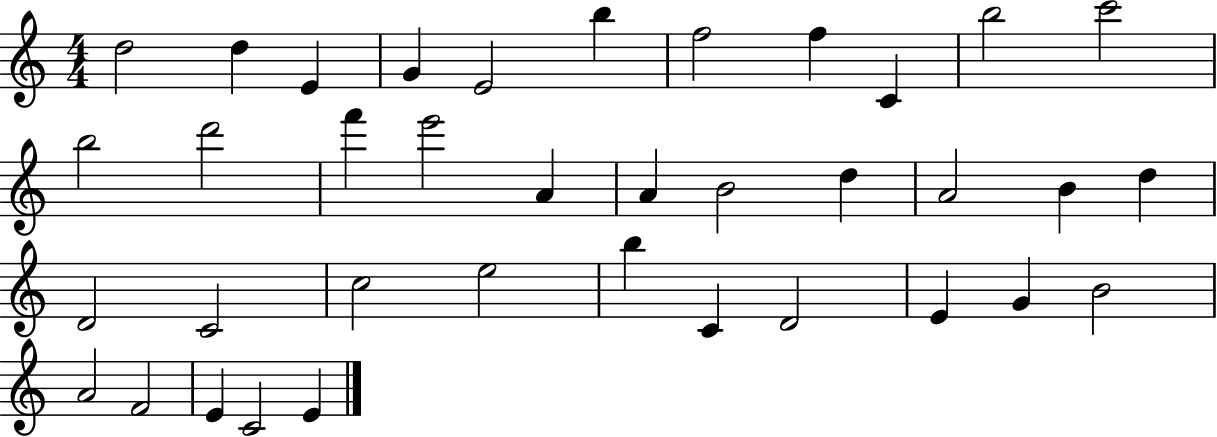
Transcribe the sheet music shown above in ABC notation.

X:1
T:
M:4/4
L:1/8
K:C
d4 d2 E2 | G2 E4 b2 | f4 f2 C2 | b4 c'4 |
b4 d'4 | f'2 e'4 A2 | A2 B4 d2 | A4 B2 d2 |
D4 C4 | c4 e4 | b2 C2 D4 | E2 G2 B4 |
A4 F4 | E2 C4 E2 |]